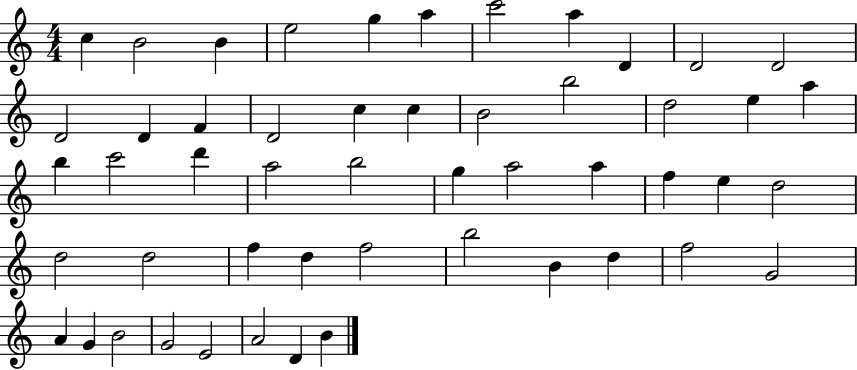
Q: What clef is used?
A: treble